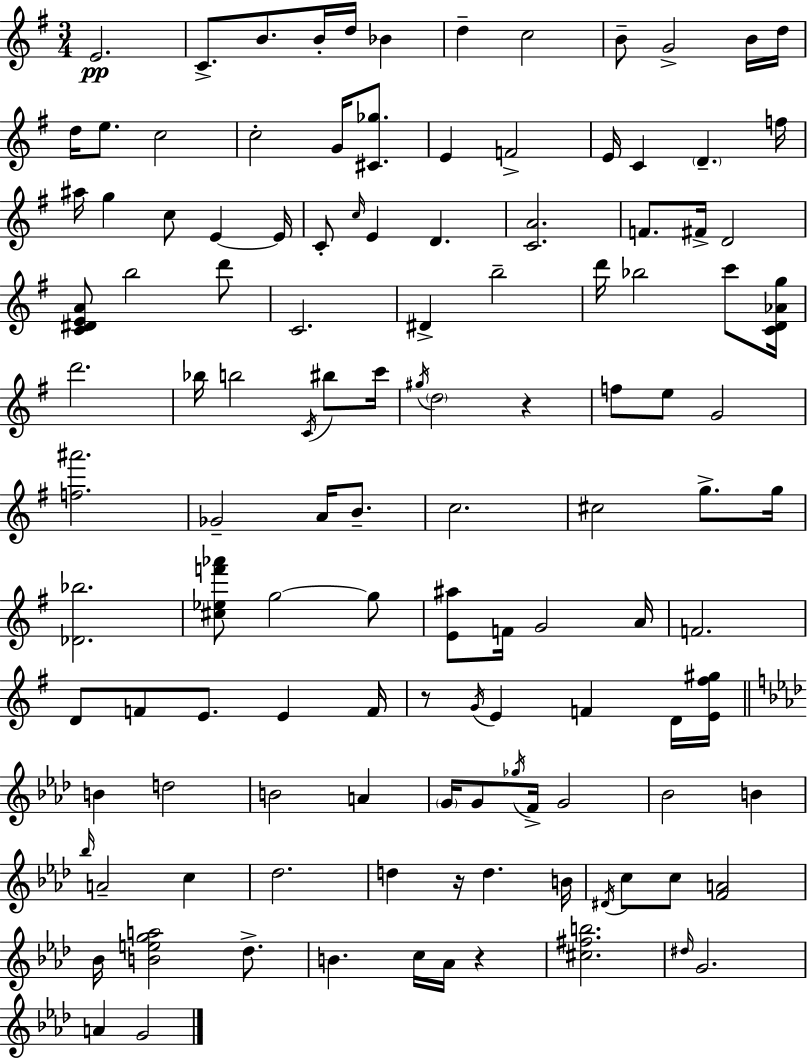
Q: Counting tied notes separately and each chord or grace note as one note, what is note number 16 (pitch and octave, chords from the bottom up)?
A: C5